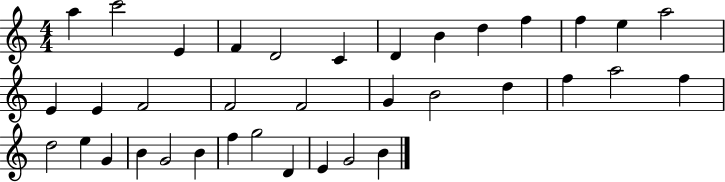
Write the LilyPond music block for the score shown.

{
  \clef treble
  \numericTimeSignature
  \time 4/4
  \key c \major
  a''4 c'''2 e'4 | f'4 d'2 c'4 | d'4 b'4 d''4 f''4 | f''4 e''4 a''2 | \break e'4 e'4 f'2 | f'2 f'2 | g'4 b'2 d''4 | f''4 a''2 f''4 | \break d''2 e''4 g'4 | b'4 g'2 b'4 | f''4 g''2 d'4 | e'4 g'2 b'4 | \break \bar "|."
}